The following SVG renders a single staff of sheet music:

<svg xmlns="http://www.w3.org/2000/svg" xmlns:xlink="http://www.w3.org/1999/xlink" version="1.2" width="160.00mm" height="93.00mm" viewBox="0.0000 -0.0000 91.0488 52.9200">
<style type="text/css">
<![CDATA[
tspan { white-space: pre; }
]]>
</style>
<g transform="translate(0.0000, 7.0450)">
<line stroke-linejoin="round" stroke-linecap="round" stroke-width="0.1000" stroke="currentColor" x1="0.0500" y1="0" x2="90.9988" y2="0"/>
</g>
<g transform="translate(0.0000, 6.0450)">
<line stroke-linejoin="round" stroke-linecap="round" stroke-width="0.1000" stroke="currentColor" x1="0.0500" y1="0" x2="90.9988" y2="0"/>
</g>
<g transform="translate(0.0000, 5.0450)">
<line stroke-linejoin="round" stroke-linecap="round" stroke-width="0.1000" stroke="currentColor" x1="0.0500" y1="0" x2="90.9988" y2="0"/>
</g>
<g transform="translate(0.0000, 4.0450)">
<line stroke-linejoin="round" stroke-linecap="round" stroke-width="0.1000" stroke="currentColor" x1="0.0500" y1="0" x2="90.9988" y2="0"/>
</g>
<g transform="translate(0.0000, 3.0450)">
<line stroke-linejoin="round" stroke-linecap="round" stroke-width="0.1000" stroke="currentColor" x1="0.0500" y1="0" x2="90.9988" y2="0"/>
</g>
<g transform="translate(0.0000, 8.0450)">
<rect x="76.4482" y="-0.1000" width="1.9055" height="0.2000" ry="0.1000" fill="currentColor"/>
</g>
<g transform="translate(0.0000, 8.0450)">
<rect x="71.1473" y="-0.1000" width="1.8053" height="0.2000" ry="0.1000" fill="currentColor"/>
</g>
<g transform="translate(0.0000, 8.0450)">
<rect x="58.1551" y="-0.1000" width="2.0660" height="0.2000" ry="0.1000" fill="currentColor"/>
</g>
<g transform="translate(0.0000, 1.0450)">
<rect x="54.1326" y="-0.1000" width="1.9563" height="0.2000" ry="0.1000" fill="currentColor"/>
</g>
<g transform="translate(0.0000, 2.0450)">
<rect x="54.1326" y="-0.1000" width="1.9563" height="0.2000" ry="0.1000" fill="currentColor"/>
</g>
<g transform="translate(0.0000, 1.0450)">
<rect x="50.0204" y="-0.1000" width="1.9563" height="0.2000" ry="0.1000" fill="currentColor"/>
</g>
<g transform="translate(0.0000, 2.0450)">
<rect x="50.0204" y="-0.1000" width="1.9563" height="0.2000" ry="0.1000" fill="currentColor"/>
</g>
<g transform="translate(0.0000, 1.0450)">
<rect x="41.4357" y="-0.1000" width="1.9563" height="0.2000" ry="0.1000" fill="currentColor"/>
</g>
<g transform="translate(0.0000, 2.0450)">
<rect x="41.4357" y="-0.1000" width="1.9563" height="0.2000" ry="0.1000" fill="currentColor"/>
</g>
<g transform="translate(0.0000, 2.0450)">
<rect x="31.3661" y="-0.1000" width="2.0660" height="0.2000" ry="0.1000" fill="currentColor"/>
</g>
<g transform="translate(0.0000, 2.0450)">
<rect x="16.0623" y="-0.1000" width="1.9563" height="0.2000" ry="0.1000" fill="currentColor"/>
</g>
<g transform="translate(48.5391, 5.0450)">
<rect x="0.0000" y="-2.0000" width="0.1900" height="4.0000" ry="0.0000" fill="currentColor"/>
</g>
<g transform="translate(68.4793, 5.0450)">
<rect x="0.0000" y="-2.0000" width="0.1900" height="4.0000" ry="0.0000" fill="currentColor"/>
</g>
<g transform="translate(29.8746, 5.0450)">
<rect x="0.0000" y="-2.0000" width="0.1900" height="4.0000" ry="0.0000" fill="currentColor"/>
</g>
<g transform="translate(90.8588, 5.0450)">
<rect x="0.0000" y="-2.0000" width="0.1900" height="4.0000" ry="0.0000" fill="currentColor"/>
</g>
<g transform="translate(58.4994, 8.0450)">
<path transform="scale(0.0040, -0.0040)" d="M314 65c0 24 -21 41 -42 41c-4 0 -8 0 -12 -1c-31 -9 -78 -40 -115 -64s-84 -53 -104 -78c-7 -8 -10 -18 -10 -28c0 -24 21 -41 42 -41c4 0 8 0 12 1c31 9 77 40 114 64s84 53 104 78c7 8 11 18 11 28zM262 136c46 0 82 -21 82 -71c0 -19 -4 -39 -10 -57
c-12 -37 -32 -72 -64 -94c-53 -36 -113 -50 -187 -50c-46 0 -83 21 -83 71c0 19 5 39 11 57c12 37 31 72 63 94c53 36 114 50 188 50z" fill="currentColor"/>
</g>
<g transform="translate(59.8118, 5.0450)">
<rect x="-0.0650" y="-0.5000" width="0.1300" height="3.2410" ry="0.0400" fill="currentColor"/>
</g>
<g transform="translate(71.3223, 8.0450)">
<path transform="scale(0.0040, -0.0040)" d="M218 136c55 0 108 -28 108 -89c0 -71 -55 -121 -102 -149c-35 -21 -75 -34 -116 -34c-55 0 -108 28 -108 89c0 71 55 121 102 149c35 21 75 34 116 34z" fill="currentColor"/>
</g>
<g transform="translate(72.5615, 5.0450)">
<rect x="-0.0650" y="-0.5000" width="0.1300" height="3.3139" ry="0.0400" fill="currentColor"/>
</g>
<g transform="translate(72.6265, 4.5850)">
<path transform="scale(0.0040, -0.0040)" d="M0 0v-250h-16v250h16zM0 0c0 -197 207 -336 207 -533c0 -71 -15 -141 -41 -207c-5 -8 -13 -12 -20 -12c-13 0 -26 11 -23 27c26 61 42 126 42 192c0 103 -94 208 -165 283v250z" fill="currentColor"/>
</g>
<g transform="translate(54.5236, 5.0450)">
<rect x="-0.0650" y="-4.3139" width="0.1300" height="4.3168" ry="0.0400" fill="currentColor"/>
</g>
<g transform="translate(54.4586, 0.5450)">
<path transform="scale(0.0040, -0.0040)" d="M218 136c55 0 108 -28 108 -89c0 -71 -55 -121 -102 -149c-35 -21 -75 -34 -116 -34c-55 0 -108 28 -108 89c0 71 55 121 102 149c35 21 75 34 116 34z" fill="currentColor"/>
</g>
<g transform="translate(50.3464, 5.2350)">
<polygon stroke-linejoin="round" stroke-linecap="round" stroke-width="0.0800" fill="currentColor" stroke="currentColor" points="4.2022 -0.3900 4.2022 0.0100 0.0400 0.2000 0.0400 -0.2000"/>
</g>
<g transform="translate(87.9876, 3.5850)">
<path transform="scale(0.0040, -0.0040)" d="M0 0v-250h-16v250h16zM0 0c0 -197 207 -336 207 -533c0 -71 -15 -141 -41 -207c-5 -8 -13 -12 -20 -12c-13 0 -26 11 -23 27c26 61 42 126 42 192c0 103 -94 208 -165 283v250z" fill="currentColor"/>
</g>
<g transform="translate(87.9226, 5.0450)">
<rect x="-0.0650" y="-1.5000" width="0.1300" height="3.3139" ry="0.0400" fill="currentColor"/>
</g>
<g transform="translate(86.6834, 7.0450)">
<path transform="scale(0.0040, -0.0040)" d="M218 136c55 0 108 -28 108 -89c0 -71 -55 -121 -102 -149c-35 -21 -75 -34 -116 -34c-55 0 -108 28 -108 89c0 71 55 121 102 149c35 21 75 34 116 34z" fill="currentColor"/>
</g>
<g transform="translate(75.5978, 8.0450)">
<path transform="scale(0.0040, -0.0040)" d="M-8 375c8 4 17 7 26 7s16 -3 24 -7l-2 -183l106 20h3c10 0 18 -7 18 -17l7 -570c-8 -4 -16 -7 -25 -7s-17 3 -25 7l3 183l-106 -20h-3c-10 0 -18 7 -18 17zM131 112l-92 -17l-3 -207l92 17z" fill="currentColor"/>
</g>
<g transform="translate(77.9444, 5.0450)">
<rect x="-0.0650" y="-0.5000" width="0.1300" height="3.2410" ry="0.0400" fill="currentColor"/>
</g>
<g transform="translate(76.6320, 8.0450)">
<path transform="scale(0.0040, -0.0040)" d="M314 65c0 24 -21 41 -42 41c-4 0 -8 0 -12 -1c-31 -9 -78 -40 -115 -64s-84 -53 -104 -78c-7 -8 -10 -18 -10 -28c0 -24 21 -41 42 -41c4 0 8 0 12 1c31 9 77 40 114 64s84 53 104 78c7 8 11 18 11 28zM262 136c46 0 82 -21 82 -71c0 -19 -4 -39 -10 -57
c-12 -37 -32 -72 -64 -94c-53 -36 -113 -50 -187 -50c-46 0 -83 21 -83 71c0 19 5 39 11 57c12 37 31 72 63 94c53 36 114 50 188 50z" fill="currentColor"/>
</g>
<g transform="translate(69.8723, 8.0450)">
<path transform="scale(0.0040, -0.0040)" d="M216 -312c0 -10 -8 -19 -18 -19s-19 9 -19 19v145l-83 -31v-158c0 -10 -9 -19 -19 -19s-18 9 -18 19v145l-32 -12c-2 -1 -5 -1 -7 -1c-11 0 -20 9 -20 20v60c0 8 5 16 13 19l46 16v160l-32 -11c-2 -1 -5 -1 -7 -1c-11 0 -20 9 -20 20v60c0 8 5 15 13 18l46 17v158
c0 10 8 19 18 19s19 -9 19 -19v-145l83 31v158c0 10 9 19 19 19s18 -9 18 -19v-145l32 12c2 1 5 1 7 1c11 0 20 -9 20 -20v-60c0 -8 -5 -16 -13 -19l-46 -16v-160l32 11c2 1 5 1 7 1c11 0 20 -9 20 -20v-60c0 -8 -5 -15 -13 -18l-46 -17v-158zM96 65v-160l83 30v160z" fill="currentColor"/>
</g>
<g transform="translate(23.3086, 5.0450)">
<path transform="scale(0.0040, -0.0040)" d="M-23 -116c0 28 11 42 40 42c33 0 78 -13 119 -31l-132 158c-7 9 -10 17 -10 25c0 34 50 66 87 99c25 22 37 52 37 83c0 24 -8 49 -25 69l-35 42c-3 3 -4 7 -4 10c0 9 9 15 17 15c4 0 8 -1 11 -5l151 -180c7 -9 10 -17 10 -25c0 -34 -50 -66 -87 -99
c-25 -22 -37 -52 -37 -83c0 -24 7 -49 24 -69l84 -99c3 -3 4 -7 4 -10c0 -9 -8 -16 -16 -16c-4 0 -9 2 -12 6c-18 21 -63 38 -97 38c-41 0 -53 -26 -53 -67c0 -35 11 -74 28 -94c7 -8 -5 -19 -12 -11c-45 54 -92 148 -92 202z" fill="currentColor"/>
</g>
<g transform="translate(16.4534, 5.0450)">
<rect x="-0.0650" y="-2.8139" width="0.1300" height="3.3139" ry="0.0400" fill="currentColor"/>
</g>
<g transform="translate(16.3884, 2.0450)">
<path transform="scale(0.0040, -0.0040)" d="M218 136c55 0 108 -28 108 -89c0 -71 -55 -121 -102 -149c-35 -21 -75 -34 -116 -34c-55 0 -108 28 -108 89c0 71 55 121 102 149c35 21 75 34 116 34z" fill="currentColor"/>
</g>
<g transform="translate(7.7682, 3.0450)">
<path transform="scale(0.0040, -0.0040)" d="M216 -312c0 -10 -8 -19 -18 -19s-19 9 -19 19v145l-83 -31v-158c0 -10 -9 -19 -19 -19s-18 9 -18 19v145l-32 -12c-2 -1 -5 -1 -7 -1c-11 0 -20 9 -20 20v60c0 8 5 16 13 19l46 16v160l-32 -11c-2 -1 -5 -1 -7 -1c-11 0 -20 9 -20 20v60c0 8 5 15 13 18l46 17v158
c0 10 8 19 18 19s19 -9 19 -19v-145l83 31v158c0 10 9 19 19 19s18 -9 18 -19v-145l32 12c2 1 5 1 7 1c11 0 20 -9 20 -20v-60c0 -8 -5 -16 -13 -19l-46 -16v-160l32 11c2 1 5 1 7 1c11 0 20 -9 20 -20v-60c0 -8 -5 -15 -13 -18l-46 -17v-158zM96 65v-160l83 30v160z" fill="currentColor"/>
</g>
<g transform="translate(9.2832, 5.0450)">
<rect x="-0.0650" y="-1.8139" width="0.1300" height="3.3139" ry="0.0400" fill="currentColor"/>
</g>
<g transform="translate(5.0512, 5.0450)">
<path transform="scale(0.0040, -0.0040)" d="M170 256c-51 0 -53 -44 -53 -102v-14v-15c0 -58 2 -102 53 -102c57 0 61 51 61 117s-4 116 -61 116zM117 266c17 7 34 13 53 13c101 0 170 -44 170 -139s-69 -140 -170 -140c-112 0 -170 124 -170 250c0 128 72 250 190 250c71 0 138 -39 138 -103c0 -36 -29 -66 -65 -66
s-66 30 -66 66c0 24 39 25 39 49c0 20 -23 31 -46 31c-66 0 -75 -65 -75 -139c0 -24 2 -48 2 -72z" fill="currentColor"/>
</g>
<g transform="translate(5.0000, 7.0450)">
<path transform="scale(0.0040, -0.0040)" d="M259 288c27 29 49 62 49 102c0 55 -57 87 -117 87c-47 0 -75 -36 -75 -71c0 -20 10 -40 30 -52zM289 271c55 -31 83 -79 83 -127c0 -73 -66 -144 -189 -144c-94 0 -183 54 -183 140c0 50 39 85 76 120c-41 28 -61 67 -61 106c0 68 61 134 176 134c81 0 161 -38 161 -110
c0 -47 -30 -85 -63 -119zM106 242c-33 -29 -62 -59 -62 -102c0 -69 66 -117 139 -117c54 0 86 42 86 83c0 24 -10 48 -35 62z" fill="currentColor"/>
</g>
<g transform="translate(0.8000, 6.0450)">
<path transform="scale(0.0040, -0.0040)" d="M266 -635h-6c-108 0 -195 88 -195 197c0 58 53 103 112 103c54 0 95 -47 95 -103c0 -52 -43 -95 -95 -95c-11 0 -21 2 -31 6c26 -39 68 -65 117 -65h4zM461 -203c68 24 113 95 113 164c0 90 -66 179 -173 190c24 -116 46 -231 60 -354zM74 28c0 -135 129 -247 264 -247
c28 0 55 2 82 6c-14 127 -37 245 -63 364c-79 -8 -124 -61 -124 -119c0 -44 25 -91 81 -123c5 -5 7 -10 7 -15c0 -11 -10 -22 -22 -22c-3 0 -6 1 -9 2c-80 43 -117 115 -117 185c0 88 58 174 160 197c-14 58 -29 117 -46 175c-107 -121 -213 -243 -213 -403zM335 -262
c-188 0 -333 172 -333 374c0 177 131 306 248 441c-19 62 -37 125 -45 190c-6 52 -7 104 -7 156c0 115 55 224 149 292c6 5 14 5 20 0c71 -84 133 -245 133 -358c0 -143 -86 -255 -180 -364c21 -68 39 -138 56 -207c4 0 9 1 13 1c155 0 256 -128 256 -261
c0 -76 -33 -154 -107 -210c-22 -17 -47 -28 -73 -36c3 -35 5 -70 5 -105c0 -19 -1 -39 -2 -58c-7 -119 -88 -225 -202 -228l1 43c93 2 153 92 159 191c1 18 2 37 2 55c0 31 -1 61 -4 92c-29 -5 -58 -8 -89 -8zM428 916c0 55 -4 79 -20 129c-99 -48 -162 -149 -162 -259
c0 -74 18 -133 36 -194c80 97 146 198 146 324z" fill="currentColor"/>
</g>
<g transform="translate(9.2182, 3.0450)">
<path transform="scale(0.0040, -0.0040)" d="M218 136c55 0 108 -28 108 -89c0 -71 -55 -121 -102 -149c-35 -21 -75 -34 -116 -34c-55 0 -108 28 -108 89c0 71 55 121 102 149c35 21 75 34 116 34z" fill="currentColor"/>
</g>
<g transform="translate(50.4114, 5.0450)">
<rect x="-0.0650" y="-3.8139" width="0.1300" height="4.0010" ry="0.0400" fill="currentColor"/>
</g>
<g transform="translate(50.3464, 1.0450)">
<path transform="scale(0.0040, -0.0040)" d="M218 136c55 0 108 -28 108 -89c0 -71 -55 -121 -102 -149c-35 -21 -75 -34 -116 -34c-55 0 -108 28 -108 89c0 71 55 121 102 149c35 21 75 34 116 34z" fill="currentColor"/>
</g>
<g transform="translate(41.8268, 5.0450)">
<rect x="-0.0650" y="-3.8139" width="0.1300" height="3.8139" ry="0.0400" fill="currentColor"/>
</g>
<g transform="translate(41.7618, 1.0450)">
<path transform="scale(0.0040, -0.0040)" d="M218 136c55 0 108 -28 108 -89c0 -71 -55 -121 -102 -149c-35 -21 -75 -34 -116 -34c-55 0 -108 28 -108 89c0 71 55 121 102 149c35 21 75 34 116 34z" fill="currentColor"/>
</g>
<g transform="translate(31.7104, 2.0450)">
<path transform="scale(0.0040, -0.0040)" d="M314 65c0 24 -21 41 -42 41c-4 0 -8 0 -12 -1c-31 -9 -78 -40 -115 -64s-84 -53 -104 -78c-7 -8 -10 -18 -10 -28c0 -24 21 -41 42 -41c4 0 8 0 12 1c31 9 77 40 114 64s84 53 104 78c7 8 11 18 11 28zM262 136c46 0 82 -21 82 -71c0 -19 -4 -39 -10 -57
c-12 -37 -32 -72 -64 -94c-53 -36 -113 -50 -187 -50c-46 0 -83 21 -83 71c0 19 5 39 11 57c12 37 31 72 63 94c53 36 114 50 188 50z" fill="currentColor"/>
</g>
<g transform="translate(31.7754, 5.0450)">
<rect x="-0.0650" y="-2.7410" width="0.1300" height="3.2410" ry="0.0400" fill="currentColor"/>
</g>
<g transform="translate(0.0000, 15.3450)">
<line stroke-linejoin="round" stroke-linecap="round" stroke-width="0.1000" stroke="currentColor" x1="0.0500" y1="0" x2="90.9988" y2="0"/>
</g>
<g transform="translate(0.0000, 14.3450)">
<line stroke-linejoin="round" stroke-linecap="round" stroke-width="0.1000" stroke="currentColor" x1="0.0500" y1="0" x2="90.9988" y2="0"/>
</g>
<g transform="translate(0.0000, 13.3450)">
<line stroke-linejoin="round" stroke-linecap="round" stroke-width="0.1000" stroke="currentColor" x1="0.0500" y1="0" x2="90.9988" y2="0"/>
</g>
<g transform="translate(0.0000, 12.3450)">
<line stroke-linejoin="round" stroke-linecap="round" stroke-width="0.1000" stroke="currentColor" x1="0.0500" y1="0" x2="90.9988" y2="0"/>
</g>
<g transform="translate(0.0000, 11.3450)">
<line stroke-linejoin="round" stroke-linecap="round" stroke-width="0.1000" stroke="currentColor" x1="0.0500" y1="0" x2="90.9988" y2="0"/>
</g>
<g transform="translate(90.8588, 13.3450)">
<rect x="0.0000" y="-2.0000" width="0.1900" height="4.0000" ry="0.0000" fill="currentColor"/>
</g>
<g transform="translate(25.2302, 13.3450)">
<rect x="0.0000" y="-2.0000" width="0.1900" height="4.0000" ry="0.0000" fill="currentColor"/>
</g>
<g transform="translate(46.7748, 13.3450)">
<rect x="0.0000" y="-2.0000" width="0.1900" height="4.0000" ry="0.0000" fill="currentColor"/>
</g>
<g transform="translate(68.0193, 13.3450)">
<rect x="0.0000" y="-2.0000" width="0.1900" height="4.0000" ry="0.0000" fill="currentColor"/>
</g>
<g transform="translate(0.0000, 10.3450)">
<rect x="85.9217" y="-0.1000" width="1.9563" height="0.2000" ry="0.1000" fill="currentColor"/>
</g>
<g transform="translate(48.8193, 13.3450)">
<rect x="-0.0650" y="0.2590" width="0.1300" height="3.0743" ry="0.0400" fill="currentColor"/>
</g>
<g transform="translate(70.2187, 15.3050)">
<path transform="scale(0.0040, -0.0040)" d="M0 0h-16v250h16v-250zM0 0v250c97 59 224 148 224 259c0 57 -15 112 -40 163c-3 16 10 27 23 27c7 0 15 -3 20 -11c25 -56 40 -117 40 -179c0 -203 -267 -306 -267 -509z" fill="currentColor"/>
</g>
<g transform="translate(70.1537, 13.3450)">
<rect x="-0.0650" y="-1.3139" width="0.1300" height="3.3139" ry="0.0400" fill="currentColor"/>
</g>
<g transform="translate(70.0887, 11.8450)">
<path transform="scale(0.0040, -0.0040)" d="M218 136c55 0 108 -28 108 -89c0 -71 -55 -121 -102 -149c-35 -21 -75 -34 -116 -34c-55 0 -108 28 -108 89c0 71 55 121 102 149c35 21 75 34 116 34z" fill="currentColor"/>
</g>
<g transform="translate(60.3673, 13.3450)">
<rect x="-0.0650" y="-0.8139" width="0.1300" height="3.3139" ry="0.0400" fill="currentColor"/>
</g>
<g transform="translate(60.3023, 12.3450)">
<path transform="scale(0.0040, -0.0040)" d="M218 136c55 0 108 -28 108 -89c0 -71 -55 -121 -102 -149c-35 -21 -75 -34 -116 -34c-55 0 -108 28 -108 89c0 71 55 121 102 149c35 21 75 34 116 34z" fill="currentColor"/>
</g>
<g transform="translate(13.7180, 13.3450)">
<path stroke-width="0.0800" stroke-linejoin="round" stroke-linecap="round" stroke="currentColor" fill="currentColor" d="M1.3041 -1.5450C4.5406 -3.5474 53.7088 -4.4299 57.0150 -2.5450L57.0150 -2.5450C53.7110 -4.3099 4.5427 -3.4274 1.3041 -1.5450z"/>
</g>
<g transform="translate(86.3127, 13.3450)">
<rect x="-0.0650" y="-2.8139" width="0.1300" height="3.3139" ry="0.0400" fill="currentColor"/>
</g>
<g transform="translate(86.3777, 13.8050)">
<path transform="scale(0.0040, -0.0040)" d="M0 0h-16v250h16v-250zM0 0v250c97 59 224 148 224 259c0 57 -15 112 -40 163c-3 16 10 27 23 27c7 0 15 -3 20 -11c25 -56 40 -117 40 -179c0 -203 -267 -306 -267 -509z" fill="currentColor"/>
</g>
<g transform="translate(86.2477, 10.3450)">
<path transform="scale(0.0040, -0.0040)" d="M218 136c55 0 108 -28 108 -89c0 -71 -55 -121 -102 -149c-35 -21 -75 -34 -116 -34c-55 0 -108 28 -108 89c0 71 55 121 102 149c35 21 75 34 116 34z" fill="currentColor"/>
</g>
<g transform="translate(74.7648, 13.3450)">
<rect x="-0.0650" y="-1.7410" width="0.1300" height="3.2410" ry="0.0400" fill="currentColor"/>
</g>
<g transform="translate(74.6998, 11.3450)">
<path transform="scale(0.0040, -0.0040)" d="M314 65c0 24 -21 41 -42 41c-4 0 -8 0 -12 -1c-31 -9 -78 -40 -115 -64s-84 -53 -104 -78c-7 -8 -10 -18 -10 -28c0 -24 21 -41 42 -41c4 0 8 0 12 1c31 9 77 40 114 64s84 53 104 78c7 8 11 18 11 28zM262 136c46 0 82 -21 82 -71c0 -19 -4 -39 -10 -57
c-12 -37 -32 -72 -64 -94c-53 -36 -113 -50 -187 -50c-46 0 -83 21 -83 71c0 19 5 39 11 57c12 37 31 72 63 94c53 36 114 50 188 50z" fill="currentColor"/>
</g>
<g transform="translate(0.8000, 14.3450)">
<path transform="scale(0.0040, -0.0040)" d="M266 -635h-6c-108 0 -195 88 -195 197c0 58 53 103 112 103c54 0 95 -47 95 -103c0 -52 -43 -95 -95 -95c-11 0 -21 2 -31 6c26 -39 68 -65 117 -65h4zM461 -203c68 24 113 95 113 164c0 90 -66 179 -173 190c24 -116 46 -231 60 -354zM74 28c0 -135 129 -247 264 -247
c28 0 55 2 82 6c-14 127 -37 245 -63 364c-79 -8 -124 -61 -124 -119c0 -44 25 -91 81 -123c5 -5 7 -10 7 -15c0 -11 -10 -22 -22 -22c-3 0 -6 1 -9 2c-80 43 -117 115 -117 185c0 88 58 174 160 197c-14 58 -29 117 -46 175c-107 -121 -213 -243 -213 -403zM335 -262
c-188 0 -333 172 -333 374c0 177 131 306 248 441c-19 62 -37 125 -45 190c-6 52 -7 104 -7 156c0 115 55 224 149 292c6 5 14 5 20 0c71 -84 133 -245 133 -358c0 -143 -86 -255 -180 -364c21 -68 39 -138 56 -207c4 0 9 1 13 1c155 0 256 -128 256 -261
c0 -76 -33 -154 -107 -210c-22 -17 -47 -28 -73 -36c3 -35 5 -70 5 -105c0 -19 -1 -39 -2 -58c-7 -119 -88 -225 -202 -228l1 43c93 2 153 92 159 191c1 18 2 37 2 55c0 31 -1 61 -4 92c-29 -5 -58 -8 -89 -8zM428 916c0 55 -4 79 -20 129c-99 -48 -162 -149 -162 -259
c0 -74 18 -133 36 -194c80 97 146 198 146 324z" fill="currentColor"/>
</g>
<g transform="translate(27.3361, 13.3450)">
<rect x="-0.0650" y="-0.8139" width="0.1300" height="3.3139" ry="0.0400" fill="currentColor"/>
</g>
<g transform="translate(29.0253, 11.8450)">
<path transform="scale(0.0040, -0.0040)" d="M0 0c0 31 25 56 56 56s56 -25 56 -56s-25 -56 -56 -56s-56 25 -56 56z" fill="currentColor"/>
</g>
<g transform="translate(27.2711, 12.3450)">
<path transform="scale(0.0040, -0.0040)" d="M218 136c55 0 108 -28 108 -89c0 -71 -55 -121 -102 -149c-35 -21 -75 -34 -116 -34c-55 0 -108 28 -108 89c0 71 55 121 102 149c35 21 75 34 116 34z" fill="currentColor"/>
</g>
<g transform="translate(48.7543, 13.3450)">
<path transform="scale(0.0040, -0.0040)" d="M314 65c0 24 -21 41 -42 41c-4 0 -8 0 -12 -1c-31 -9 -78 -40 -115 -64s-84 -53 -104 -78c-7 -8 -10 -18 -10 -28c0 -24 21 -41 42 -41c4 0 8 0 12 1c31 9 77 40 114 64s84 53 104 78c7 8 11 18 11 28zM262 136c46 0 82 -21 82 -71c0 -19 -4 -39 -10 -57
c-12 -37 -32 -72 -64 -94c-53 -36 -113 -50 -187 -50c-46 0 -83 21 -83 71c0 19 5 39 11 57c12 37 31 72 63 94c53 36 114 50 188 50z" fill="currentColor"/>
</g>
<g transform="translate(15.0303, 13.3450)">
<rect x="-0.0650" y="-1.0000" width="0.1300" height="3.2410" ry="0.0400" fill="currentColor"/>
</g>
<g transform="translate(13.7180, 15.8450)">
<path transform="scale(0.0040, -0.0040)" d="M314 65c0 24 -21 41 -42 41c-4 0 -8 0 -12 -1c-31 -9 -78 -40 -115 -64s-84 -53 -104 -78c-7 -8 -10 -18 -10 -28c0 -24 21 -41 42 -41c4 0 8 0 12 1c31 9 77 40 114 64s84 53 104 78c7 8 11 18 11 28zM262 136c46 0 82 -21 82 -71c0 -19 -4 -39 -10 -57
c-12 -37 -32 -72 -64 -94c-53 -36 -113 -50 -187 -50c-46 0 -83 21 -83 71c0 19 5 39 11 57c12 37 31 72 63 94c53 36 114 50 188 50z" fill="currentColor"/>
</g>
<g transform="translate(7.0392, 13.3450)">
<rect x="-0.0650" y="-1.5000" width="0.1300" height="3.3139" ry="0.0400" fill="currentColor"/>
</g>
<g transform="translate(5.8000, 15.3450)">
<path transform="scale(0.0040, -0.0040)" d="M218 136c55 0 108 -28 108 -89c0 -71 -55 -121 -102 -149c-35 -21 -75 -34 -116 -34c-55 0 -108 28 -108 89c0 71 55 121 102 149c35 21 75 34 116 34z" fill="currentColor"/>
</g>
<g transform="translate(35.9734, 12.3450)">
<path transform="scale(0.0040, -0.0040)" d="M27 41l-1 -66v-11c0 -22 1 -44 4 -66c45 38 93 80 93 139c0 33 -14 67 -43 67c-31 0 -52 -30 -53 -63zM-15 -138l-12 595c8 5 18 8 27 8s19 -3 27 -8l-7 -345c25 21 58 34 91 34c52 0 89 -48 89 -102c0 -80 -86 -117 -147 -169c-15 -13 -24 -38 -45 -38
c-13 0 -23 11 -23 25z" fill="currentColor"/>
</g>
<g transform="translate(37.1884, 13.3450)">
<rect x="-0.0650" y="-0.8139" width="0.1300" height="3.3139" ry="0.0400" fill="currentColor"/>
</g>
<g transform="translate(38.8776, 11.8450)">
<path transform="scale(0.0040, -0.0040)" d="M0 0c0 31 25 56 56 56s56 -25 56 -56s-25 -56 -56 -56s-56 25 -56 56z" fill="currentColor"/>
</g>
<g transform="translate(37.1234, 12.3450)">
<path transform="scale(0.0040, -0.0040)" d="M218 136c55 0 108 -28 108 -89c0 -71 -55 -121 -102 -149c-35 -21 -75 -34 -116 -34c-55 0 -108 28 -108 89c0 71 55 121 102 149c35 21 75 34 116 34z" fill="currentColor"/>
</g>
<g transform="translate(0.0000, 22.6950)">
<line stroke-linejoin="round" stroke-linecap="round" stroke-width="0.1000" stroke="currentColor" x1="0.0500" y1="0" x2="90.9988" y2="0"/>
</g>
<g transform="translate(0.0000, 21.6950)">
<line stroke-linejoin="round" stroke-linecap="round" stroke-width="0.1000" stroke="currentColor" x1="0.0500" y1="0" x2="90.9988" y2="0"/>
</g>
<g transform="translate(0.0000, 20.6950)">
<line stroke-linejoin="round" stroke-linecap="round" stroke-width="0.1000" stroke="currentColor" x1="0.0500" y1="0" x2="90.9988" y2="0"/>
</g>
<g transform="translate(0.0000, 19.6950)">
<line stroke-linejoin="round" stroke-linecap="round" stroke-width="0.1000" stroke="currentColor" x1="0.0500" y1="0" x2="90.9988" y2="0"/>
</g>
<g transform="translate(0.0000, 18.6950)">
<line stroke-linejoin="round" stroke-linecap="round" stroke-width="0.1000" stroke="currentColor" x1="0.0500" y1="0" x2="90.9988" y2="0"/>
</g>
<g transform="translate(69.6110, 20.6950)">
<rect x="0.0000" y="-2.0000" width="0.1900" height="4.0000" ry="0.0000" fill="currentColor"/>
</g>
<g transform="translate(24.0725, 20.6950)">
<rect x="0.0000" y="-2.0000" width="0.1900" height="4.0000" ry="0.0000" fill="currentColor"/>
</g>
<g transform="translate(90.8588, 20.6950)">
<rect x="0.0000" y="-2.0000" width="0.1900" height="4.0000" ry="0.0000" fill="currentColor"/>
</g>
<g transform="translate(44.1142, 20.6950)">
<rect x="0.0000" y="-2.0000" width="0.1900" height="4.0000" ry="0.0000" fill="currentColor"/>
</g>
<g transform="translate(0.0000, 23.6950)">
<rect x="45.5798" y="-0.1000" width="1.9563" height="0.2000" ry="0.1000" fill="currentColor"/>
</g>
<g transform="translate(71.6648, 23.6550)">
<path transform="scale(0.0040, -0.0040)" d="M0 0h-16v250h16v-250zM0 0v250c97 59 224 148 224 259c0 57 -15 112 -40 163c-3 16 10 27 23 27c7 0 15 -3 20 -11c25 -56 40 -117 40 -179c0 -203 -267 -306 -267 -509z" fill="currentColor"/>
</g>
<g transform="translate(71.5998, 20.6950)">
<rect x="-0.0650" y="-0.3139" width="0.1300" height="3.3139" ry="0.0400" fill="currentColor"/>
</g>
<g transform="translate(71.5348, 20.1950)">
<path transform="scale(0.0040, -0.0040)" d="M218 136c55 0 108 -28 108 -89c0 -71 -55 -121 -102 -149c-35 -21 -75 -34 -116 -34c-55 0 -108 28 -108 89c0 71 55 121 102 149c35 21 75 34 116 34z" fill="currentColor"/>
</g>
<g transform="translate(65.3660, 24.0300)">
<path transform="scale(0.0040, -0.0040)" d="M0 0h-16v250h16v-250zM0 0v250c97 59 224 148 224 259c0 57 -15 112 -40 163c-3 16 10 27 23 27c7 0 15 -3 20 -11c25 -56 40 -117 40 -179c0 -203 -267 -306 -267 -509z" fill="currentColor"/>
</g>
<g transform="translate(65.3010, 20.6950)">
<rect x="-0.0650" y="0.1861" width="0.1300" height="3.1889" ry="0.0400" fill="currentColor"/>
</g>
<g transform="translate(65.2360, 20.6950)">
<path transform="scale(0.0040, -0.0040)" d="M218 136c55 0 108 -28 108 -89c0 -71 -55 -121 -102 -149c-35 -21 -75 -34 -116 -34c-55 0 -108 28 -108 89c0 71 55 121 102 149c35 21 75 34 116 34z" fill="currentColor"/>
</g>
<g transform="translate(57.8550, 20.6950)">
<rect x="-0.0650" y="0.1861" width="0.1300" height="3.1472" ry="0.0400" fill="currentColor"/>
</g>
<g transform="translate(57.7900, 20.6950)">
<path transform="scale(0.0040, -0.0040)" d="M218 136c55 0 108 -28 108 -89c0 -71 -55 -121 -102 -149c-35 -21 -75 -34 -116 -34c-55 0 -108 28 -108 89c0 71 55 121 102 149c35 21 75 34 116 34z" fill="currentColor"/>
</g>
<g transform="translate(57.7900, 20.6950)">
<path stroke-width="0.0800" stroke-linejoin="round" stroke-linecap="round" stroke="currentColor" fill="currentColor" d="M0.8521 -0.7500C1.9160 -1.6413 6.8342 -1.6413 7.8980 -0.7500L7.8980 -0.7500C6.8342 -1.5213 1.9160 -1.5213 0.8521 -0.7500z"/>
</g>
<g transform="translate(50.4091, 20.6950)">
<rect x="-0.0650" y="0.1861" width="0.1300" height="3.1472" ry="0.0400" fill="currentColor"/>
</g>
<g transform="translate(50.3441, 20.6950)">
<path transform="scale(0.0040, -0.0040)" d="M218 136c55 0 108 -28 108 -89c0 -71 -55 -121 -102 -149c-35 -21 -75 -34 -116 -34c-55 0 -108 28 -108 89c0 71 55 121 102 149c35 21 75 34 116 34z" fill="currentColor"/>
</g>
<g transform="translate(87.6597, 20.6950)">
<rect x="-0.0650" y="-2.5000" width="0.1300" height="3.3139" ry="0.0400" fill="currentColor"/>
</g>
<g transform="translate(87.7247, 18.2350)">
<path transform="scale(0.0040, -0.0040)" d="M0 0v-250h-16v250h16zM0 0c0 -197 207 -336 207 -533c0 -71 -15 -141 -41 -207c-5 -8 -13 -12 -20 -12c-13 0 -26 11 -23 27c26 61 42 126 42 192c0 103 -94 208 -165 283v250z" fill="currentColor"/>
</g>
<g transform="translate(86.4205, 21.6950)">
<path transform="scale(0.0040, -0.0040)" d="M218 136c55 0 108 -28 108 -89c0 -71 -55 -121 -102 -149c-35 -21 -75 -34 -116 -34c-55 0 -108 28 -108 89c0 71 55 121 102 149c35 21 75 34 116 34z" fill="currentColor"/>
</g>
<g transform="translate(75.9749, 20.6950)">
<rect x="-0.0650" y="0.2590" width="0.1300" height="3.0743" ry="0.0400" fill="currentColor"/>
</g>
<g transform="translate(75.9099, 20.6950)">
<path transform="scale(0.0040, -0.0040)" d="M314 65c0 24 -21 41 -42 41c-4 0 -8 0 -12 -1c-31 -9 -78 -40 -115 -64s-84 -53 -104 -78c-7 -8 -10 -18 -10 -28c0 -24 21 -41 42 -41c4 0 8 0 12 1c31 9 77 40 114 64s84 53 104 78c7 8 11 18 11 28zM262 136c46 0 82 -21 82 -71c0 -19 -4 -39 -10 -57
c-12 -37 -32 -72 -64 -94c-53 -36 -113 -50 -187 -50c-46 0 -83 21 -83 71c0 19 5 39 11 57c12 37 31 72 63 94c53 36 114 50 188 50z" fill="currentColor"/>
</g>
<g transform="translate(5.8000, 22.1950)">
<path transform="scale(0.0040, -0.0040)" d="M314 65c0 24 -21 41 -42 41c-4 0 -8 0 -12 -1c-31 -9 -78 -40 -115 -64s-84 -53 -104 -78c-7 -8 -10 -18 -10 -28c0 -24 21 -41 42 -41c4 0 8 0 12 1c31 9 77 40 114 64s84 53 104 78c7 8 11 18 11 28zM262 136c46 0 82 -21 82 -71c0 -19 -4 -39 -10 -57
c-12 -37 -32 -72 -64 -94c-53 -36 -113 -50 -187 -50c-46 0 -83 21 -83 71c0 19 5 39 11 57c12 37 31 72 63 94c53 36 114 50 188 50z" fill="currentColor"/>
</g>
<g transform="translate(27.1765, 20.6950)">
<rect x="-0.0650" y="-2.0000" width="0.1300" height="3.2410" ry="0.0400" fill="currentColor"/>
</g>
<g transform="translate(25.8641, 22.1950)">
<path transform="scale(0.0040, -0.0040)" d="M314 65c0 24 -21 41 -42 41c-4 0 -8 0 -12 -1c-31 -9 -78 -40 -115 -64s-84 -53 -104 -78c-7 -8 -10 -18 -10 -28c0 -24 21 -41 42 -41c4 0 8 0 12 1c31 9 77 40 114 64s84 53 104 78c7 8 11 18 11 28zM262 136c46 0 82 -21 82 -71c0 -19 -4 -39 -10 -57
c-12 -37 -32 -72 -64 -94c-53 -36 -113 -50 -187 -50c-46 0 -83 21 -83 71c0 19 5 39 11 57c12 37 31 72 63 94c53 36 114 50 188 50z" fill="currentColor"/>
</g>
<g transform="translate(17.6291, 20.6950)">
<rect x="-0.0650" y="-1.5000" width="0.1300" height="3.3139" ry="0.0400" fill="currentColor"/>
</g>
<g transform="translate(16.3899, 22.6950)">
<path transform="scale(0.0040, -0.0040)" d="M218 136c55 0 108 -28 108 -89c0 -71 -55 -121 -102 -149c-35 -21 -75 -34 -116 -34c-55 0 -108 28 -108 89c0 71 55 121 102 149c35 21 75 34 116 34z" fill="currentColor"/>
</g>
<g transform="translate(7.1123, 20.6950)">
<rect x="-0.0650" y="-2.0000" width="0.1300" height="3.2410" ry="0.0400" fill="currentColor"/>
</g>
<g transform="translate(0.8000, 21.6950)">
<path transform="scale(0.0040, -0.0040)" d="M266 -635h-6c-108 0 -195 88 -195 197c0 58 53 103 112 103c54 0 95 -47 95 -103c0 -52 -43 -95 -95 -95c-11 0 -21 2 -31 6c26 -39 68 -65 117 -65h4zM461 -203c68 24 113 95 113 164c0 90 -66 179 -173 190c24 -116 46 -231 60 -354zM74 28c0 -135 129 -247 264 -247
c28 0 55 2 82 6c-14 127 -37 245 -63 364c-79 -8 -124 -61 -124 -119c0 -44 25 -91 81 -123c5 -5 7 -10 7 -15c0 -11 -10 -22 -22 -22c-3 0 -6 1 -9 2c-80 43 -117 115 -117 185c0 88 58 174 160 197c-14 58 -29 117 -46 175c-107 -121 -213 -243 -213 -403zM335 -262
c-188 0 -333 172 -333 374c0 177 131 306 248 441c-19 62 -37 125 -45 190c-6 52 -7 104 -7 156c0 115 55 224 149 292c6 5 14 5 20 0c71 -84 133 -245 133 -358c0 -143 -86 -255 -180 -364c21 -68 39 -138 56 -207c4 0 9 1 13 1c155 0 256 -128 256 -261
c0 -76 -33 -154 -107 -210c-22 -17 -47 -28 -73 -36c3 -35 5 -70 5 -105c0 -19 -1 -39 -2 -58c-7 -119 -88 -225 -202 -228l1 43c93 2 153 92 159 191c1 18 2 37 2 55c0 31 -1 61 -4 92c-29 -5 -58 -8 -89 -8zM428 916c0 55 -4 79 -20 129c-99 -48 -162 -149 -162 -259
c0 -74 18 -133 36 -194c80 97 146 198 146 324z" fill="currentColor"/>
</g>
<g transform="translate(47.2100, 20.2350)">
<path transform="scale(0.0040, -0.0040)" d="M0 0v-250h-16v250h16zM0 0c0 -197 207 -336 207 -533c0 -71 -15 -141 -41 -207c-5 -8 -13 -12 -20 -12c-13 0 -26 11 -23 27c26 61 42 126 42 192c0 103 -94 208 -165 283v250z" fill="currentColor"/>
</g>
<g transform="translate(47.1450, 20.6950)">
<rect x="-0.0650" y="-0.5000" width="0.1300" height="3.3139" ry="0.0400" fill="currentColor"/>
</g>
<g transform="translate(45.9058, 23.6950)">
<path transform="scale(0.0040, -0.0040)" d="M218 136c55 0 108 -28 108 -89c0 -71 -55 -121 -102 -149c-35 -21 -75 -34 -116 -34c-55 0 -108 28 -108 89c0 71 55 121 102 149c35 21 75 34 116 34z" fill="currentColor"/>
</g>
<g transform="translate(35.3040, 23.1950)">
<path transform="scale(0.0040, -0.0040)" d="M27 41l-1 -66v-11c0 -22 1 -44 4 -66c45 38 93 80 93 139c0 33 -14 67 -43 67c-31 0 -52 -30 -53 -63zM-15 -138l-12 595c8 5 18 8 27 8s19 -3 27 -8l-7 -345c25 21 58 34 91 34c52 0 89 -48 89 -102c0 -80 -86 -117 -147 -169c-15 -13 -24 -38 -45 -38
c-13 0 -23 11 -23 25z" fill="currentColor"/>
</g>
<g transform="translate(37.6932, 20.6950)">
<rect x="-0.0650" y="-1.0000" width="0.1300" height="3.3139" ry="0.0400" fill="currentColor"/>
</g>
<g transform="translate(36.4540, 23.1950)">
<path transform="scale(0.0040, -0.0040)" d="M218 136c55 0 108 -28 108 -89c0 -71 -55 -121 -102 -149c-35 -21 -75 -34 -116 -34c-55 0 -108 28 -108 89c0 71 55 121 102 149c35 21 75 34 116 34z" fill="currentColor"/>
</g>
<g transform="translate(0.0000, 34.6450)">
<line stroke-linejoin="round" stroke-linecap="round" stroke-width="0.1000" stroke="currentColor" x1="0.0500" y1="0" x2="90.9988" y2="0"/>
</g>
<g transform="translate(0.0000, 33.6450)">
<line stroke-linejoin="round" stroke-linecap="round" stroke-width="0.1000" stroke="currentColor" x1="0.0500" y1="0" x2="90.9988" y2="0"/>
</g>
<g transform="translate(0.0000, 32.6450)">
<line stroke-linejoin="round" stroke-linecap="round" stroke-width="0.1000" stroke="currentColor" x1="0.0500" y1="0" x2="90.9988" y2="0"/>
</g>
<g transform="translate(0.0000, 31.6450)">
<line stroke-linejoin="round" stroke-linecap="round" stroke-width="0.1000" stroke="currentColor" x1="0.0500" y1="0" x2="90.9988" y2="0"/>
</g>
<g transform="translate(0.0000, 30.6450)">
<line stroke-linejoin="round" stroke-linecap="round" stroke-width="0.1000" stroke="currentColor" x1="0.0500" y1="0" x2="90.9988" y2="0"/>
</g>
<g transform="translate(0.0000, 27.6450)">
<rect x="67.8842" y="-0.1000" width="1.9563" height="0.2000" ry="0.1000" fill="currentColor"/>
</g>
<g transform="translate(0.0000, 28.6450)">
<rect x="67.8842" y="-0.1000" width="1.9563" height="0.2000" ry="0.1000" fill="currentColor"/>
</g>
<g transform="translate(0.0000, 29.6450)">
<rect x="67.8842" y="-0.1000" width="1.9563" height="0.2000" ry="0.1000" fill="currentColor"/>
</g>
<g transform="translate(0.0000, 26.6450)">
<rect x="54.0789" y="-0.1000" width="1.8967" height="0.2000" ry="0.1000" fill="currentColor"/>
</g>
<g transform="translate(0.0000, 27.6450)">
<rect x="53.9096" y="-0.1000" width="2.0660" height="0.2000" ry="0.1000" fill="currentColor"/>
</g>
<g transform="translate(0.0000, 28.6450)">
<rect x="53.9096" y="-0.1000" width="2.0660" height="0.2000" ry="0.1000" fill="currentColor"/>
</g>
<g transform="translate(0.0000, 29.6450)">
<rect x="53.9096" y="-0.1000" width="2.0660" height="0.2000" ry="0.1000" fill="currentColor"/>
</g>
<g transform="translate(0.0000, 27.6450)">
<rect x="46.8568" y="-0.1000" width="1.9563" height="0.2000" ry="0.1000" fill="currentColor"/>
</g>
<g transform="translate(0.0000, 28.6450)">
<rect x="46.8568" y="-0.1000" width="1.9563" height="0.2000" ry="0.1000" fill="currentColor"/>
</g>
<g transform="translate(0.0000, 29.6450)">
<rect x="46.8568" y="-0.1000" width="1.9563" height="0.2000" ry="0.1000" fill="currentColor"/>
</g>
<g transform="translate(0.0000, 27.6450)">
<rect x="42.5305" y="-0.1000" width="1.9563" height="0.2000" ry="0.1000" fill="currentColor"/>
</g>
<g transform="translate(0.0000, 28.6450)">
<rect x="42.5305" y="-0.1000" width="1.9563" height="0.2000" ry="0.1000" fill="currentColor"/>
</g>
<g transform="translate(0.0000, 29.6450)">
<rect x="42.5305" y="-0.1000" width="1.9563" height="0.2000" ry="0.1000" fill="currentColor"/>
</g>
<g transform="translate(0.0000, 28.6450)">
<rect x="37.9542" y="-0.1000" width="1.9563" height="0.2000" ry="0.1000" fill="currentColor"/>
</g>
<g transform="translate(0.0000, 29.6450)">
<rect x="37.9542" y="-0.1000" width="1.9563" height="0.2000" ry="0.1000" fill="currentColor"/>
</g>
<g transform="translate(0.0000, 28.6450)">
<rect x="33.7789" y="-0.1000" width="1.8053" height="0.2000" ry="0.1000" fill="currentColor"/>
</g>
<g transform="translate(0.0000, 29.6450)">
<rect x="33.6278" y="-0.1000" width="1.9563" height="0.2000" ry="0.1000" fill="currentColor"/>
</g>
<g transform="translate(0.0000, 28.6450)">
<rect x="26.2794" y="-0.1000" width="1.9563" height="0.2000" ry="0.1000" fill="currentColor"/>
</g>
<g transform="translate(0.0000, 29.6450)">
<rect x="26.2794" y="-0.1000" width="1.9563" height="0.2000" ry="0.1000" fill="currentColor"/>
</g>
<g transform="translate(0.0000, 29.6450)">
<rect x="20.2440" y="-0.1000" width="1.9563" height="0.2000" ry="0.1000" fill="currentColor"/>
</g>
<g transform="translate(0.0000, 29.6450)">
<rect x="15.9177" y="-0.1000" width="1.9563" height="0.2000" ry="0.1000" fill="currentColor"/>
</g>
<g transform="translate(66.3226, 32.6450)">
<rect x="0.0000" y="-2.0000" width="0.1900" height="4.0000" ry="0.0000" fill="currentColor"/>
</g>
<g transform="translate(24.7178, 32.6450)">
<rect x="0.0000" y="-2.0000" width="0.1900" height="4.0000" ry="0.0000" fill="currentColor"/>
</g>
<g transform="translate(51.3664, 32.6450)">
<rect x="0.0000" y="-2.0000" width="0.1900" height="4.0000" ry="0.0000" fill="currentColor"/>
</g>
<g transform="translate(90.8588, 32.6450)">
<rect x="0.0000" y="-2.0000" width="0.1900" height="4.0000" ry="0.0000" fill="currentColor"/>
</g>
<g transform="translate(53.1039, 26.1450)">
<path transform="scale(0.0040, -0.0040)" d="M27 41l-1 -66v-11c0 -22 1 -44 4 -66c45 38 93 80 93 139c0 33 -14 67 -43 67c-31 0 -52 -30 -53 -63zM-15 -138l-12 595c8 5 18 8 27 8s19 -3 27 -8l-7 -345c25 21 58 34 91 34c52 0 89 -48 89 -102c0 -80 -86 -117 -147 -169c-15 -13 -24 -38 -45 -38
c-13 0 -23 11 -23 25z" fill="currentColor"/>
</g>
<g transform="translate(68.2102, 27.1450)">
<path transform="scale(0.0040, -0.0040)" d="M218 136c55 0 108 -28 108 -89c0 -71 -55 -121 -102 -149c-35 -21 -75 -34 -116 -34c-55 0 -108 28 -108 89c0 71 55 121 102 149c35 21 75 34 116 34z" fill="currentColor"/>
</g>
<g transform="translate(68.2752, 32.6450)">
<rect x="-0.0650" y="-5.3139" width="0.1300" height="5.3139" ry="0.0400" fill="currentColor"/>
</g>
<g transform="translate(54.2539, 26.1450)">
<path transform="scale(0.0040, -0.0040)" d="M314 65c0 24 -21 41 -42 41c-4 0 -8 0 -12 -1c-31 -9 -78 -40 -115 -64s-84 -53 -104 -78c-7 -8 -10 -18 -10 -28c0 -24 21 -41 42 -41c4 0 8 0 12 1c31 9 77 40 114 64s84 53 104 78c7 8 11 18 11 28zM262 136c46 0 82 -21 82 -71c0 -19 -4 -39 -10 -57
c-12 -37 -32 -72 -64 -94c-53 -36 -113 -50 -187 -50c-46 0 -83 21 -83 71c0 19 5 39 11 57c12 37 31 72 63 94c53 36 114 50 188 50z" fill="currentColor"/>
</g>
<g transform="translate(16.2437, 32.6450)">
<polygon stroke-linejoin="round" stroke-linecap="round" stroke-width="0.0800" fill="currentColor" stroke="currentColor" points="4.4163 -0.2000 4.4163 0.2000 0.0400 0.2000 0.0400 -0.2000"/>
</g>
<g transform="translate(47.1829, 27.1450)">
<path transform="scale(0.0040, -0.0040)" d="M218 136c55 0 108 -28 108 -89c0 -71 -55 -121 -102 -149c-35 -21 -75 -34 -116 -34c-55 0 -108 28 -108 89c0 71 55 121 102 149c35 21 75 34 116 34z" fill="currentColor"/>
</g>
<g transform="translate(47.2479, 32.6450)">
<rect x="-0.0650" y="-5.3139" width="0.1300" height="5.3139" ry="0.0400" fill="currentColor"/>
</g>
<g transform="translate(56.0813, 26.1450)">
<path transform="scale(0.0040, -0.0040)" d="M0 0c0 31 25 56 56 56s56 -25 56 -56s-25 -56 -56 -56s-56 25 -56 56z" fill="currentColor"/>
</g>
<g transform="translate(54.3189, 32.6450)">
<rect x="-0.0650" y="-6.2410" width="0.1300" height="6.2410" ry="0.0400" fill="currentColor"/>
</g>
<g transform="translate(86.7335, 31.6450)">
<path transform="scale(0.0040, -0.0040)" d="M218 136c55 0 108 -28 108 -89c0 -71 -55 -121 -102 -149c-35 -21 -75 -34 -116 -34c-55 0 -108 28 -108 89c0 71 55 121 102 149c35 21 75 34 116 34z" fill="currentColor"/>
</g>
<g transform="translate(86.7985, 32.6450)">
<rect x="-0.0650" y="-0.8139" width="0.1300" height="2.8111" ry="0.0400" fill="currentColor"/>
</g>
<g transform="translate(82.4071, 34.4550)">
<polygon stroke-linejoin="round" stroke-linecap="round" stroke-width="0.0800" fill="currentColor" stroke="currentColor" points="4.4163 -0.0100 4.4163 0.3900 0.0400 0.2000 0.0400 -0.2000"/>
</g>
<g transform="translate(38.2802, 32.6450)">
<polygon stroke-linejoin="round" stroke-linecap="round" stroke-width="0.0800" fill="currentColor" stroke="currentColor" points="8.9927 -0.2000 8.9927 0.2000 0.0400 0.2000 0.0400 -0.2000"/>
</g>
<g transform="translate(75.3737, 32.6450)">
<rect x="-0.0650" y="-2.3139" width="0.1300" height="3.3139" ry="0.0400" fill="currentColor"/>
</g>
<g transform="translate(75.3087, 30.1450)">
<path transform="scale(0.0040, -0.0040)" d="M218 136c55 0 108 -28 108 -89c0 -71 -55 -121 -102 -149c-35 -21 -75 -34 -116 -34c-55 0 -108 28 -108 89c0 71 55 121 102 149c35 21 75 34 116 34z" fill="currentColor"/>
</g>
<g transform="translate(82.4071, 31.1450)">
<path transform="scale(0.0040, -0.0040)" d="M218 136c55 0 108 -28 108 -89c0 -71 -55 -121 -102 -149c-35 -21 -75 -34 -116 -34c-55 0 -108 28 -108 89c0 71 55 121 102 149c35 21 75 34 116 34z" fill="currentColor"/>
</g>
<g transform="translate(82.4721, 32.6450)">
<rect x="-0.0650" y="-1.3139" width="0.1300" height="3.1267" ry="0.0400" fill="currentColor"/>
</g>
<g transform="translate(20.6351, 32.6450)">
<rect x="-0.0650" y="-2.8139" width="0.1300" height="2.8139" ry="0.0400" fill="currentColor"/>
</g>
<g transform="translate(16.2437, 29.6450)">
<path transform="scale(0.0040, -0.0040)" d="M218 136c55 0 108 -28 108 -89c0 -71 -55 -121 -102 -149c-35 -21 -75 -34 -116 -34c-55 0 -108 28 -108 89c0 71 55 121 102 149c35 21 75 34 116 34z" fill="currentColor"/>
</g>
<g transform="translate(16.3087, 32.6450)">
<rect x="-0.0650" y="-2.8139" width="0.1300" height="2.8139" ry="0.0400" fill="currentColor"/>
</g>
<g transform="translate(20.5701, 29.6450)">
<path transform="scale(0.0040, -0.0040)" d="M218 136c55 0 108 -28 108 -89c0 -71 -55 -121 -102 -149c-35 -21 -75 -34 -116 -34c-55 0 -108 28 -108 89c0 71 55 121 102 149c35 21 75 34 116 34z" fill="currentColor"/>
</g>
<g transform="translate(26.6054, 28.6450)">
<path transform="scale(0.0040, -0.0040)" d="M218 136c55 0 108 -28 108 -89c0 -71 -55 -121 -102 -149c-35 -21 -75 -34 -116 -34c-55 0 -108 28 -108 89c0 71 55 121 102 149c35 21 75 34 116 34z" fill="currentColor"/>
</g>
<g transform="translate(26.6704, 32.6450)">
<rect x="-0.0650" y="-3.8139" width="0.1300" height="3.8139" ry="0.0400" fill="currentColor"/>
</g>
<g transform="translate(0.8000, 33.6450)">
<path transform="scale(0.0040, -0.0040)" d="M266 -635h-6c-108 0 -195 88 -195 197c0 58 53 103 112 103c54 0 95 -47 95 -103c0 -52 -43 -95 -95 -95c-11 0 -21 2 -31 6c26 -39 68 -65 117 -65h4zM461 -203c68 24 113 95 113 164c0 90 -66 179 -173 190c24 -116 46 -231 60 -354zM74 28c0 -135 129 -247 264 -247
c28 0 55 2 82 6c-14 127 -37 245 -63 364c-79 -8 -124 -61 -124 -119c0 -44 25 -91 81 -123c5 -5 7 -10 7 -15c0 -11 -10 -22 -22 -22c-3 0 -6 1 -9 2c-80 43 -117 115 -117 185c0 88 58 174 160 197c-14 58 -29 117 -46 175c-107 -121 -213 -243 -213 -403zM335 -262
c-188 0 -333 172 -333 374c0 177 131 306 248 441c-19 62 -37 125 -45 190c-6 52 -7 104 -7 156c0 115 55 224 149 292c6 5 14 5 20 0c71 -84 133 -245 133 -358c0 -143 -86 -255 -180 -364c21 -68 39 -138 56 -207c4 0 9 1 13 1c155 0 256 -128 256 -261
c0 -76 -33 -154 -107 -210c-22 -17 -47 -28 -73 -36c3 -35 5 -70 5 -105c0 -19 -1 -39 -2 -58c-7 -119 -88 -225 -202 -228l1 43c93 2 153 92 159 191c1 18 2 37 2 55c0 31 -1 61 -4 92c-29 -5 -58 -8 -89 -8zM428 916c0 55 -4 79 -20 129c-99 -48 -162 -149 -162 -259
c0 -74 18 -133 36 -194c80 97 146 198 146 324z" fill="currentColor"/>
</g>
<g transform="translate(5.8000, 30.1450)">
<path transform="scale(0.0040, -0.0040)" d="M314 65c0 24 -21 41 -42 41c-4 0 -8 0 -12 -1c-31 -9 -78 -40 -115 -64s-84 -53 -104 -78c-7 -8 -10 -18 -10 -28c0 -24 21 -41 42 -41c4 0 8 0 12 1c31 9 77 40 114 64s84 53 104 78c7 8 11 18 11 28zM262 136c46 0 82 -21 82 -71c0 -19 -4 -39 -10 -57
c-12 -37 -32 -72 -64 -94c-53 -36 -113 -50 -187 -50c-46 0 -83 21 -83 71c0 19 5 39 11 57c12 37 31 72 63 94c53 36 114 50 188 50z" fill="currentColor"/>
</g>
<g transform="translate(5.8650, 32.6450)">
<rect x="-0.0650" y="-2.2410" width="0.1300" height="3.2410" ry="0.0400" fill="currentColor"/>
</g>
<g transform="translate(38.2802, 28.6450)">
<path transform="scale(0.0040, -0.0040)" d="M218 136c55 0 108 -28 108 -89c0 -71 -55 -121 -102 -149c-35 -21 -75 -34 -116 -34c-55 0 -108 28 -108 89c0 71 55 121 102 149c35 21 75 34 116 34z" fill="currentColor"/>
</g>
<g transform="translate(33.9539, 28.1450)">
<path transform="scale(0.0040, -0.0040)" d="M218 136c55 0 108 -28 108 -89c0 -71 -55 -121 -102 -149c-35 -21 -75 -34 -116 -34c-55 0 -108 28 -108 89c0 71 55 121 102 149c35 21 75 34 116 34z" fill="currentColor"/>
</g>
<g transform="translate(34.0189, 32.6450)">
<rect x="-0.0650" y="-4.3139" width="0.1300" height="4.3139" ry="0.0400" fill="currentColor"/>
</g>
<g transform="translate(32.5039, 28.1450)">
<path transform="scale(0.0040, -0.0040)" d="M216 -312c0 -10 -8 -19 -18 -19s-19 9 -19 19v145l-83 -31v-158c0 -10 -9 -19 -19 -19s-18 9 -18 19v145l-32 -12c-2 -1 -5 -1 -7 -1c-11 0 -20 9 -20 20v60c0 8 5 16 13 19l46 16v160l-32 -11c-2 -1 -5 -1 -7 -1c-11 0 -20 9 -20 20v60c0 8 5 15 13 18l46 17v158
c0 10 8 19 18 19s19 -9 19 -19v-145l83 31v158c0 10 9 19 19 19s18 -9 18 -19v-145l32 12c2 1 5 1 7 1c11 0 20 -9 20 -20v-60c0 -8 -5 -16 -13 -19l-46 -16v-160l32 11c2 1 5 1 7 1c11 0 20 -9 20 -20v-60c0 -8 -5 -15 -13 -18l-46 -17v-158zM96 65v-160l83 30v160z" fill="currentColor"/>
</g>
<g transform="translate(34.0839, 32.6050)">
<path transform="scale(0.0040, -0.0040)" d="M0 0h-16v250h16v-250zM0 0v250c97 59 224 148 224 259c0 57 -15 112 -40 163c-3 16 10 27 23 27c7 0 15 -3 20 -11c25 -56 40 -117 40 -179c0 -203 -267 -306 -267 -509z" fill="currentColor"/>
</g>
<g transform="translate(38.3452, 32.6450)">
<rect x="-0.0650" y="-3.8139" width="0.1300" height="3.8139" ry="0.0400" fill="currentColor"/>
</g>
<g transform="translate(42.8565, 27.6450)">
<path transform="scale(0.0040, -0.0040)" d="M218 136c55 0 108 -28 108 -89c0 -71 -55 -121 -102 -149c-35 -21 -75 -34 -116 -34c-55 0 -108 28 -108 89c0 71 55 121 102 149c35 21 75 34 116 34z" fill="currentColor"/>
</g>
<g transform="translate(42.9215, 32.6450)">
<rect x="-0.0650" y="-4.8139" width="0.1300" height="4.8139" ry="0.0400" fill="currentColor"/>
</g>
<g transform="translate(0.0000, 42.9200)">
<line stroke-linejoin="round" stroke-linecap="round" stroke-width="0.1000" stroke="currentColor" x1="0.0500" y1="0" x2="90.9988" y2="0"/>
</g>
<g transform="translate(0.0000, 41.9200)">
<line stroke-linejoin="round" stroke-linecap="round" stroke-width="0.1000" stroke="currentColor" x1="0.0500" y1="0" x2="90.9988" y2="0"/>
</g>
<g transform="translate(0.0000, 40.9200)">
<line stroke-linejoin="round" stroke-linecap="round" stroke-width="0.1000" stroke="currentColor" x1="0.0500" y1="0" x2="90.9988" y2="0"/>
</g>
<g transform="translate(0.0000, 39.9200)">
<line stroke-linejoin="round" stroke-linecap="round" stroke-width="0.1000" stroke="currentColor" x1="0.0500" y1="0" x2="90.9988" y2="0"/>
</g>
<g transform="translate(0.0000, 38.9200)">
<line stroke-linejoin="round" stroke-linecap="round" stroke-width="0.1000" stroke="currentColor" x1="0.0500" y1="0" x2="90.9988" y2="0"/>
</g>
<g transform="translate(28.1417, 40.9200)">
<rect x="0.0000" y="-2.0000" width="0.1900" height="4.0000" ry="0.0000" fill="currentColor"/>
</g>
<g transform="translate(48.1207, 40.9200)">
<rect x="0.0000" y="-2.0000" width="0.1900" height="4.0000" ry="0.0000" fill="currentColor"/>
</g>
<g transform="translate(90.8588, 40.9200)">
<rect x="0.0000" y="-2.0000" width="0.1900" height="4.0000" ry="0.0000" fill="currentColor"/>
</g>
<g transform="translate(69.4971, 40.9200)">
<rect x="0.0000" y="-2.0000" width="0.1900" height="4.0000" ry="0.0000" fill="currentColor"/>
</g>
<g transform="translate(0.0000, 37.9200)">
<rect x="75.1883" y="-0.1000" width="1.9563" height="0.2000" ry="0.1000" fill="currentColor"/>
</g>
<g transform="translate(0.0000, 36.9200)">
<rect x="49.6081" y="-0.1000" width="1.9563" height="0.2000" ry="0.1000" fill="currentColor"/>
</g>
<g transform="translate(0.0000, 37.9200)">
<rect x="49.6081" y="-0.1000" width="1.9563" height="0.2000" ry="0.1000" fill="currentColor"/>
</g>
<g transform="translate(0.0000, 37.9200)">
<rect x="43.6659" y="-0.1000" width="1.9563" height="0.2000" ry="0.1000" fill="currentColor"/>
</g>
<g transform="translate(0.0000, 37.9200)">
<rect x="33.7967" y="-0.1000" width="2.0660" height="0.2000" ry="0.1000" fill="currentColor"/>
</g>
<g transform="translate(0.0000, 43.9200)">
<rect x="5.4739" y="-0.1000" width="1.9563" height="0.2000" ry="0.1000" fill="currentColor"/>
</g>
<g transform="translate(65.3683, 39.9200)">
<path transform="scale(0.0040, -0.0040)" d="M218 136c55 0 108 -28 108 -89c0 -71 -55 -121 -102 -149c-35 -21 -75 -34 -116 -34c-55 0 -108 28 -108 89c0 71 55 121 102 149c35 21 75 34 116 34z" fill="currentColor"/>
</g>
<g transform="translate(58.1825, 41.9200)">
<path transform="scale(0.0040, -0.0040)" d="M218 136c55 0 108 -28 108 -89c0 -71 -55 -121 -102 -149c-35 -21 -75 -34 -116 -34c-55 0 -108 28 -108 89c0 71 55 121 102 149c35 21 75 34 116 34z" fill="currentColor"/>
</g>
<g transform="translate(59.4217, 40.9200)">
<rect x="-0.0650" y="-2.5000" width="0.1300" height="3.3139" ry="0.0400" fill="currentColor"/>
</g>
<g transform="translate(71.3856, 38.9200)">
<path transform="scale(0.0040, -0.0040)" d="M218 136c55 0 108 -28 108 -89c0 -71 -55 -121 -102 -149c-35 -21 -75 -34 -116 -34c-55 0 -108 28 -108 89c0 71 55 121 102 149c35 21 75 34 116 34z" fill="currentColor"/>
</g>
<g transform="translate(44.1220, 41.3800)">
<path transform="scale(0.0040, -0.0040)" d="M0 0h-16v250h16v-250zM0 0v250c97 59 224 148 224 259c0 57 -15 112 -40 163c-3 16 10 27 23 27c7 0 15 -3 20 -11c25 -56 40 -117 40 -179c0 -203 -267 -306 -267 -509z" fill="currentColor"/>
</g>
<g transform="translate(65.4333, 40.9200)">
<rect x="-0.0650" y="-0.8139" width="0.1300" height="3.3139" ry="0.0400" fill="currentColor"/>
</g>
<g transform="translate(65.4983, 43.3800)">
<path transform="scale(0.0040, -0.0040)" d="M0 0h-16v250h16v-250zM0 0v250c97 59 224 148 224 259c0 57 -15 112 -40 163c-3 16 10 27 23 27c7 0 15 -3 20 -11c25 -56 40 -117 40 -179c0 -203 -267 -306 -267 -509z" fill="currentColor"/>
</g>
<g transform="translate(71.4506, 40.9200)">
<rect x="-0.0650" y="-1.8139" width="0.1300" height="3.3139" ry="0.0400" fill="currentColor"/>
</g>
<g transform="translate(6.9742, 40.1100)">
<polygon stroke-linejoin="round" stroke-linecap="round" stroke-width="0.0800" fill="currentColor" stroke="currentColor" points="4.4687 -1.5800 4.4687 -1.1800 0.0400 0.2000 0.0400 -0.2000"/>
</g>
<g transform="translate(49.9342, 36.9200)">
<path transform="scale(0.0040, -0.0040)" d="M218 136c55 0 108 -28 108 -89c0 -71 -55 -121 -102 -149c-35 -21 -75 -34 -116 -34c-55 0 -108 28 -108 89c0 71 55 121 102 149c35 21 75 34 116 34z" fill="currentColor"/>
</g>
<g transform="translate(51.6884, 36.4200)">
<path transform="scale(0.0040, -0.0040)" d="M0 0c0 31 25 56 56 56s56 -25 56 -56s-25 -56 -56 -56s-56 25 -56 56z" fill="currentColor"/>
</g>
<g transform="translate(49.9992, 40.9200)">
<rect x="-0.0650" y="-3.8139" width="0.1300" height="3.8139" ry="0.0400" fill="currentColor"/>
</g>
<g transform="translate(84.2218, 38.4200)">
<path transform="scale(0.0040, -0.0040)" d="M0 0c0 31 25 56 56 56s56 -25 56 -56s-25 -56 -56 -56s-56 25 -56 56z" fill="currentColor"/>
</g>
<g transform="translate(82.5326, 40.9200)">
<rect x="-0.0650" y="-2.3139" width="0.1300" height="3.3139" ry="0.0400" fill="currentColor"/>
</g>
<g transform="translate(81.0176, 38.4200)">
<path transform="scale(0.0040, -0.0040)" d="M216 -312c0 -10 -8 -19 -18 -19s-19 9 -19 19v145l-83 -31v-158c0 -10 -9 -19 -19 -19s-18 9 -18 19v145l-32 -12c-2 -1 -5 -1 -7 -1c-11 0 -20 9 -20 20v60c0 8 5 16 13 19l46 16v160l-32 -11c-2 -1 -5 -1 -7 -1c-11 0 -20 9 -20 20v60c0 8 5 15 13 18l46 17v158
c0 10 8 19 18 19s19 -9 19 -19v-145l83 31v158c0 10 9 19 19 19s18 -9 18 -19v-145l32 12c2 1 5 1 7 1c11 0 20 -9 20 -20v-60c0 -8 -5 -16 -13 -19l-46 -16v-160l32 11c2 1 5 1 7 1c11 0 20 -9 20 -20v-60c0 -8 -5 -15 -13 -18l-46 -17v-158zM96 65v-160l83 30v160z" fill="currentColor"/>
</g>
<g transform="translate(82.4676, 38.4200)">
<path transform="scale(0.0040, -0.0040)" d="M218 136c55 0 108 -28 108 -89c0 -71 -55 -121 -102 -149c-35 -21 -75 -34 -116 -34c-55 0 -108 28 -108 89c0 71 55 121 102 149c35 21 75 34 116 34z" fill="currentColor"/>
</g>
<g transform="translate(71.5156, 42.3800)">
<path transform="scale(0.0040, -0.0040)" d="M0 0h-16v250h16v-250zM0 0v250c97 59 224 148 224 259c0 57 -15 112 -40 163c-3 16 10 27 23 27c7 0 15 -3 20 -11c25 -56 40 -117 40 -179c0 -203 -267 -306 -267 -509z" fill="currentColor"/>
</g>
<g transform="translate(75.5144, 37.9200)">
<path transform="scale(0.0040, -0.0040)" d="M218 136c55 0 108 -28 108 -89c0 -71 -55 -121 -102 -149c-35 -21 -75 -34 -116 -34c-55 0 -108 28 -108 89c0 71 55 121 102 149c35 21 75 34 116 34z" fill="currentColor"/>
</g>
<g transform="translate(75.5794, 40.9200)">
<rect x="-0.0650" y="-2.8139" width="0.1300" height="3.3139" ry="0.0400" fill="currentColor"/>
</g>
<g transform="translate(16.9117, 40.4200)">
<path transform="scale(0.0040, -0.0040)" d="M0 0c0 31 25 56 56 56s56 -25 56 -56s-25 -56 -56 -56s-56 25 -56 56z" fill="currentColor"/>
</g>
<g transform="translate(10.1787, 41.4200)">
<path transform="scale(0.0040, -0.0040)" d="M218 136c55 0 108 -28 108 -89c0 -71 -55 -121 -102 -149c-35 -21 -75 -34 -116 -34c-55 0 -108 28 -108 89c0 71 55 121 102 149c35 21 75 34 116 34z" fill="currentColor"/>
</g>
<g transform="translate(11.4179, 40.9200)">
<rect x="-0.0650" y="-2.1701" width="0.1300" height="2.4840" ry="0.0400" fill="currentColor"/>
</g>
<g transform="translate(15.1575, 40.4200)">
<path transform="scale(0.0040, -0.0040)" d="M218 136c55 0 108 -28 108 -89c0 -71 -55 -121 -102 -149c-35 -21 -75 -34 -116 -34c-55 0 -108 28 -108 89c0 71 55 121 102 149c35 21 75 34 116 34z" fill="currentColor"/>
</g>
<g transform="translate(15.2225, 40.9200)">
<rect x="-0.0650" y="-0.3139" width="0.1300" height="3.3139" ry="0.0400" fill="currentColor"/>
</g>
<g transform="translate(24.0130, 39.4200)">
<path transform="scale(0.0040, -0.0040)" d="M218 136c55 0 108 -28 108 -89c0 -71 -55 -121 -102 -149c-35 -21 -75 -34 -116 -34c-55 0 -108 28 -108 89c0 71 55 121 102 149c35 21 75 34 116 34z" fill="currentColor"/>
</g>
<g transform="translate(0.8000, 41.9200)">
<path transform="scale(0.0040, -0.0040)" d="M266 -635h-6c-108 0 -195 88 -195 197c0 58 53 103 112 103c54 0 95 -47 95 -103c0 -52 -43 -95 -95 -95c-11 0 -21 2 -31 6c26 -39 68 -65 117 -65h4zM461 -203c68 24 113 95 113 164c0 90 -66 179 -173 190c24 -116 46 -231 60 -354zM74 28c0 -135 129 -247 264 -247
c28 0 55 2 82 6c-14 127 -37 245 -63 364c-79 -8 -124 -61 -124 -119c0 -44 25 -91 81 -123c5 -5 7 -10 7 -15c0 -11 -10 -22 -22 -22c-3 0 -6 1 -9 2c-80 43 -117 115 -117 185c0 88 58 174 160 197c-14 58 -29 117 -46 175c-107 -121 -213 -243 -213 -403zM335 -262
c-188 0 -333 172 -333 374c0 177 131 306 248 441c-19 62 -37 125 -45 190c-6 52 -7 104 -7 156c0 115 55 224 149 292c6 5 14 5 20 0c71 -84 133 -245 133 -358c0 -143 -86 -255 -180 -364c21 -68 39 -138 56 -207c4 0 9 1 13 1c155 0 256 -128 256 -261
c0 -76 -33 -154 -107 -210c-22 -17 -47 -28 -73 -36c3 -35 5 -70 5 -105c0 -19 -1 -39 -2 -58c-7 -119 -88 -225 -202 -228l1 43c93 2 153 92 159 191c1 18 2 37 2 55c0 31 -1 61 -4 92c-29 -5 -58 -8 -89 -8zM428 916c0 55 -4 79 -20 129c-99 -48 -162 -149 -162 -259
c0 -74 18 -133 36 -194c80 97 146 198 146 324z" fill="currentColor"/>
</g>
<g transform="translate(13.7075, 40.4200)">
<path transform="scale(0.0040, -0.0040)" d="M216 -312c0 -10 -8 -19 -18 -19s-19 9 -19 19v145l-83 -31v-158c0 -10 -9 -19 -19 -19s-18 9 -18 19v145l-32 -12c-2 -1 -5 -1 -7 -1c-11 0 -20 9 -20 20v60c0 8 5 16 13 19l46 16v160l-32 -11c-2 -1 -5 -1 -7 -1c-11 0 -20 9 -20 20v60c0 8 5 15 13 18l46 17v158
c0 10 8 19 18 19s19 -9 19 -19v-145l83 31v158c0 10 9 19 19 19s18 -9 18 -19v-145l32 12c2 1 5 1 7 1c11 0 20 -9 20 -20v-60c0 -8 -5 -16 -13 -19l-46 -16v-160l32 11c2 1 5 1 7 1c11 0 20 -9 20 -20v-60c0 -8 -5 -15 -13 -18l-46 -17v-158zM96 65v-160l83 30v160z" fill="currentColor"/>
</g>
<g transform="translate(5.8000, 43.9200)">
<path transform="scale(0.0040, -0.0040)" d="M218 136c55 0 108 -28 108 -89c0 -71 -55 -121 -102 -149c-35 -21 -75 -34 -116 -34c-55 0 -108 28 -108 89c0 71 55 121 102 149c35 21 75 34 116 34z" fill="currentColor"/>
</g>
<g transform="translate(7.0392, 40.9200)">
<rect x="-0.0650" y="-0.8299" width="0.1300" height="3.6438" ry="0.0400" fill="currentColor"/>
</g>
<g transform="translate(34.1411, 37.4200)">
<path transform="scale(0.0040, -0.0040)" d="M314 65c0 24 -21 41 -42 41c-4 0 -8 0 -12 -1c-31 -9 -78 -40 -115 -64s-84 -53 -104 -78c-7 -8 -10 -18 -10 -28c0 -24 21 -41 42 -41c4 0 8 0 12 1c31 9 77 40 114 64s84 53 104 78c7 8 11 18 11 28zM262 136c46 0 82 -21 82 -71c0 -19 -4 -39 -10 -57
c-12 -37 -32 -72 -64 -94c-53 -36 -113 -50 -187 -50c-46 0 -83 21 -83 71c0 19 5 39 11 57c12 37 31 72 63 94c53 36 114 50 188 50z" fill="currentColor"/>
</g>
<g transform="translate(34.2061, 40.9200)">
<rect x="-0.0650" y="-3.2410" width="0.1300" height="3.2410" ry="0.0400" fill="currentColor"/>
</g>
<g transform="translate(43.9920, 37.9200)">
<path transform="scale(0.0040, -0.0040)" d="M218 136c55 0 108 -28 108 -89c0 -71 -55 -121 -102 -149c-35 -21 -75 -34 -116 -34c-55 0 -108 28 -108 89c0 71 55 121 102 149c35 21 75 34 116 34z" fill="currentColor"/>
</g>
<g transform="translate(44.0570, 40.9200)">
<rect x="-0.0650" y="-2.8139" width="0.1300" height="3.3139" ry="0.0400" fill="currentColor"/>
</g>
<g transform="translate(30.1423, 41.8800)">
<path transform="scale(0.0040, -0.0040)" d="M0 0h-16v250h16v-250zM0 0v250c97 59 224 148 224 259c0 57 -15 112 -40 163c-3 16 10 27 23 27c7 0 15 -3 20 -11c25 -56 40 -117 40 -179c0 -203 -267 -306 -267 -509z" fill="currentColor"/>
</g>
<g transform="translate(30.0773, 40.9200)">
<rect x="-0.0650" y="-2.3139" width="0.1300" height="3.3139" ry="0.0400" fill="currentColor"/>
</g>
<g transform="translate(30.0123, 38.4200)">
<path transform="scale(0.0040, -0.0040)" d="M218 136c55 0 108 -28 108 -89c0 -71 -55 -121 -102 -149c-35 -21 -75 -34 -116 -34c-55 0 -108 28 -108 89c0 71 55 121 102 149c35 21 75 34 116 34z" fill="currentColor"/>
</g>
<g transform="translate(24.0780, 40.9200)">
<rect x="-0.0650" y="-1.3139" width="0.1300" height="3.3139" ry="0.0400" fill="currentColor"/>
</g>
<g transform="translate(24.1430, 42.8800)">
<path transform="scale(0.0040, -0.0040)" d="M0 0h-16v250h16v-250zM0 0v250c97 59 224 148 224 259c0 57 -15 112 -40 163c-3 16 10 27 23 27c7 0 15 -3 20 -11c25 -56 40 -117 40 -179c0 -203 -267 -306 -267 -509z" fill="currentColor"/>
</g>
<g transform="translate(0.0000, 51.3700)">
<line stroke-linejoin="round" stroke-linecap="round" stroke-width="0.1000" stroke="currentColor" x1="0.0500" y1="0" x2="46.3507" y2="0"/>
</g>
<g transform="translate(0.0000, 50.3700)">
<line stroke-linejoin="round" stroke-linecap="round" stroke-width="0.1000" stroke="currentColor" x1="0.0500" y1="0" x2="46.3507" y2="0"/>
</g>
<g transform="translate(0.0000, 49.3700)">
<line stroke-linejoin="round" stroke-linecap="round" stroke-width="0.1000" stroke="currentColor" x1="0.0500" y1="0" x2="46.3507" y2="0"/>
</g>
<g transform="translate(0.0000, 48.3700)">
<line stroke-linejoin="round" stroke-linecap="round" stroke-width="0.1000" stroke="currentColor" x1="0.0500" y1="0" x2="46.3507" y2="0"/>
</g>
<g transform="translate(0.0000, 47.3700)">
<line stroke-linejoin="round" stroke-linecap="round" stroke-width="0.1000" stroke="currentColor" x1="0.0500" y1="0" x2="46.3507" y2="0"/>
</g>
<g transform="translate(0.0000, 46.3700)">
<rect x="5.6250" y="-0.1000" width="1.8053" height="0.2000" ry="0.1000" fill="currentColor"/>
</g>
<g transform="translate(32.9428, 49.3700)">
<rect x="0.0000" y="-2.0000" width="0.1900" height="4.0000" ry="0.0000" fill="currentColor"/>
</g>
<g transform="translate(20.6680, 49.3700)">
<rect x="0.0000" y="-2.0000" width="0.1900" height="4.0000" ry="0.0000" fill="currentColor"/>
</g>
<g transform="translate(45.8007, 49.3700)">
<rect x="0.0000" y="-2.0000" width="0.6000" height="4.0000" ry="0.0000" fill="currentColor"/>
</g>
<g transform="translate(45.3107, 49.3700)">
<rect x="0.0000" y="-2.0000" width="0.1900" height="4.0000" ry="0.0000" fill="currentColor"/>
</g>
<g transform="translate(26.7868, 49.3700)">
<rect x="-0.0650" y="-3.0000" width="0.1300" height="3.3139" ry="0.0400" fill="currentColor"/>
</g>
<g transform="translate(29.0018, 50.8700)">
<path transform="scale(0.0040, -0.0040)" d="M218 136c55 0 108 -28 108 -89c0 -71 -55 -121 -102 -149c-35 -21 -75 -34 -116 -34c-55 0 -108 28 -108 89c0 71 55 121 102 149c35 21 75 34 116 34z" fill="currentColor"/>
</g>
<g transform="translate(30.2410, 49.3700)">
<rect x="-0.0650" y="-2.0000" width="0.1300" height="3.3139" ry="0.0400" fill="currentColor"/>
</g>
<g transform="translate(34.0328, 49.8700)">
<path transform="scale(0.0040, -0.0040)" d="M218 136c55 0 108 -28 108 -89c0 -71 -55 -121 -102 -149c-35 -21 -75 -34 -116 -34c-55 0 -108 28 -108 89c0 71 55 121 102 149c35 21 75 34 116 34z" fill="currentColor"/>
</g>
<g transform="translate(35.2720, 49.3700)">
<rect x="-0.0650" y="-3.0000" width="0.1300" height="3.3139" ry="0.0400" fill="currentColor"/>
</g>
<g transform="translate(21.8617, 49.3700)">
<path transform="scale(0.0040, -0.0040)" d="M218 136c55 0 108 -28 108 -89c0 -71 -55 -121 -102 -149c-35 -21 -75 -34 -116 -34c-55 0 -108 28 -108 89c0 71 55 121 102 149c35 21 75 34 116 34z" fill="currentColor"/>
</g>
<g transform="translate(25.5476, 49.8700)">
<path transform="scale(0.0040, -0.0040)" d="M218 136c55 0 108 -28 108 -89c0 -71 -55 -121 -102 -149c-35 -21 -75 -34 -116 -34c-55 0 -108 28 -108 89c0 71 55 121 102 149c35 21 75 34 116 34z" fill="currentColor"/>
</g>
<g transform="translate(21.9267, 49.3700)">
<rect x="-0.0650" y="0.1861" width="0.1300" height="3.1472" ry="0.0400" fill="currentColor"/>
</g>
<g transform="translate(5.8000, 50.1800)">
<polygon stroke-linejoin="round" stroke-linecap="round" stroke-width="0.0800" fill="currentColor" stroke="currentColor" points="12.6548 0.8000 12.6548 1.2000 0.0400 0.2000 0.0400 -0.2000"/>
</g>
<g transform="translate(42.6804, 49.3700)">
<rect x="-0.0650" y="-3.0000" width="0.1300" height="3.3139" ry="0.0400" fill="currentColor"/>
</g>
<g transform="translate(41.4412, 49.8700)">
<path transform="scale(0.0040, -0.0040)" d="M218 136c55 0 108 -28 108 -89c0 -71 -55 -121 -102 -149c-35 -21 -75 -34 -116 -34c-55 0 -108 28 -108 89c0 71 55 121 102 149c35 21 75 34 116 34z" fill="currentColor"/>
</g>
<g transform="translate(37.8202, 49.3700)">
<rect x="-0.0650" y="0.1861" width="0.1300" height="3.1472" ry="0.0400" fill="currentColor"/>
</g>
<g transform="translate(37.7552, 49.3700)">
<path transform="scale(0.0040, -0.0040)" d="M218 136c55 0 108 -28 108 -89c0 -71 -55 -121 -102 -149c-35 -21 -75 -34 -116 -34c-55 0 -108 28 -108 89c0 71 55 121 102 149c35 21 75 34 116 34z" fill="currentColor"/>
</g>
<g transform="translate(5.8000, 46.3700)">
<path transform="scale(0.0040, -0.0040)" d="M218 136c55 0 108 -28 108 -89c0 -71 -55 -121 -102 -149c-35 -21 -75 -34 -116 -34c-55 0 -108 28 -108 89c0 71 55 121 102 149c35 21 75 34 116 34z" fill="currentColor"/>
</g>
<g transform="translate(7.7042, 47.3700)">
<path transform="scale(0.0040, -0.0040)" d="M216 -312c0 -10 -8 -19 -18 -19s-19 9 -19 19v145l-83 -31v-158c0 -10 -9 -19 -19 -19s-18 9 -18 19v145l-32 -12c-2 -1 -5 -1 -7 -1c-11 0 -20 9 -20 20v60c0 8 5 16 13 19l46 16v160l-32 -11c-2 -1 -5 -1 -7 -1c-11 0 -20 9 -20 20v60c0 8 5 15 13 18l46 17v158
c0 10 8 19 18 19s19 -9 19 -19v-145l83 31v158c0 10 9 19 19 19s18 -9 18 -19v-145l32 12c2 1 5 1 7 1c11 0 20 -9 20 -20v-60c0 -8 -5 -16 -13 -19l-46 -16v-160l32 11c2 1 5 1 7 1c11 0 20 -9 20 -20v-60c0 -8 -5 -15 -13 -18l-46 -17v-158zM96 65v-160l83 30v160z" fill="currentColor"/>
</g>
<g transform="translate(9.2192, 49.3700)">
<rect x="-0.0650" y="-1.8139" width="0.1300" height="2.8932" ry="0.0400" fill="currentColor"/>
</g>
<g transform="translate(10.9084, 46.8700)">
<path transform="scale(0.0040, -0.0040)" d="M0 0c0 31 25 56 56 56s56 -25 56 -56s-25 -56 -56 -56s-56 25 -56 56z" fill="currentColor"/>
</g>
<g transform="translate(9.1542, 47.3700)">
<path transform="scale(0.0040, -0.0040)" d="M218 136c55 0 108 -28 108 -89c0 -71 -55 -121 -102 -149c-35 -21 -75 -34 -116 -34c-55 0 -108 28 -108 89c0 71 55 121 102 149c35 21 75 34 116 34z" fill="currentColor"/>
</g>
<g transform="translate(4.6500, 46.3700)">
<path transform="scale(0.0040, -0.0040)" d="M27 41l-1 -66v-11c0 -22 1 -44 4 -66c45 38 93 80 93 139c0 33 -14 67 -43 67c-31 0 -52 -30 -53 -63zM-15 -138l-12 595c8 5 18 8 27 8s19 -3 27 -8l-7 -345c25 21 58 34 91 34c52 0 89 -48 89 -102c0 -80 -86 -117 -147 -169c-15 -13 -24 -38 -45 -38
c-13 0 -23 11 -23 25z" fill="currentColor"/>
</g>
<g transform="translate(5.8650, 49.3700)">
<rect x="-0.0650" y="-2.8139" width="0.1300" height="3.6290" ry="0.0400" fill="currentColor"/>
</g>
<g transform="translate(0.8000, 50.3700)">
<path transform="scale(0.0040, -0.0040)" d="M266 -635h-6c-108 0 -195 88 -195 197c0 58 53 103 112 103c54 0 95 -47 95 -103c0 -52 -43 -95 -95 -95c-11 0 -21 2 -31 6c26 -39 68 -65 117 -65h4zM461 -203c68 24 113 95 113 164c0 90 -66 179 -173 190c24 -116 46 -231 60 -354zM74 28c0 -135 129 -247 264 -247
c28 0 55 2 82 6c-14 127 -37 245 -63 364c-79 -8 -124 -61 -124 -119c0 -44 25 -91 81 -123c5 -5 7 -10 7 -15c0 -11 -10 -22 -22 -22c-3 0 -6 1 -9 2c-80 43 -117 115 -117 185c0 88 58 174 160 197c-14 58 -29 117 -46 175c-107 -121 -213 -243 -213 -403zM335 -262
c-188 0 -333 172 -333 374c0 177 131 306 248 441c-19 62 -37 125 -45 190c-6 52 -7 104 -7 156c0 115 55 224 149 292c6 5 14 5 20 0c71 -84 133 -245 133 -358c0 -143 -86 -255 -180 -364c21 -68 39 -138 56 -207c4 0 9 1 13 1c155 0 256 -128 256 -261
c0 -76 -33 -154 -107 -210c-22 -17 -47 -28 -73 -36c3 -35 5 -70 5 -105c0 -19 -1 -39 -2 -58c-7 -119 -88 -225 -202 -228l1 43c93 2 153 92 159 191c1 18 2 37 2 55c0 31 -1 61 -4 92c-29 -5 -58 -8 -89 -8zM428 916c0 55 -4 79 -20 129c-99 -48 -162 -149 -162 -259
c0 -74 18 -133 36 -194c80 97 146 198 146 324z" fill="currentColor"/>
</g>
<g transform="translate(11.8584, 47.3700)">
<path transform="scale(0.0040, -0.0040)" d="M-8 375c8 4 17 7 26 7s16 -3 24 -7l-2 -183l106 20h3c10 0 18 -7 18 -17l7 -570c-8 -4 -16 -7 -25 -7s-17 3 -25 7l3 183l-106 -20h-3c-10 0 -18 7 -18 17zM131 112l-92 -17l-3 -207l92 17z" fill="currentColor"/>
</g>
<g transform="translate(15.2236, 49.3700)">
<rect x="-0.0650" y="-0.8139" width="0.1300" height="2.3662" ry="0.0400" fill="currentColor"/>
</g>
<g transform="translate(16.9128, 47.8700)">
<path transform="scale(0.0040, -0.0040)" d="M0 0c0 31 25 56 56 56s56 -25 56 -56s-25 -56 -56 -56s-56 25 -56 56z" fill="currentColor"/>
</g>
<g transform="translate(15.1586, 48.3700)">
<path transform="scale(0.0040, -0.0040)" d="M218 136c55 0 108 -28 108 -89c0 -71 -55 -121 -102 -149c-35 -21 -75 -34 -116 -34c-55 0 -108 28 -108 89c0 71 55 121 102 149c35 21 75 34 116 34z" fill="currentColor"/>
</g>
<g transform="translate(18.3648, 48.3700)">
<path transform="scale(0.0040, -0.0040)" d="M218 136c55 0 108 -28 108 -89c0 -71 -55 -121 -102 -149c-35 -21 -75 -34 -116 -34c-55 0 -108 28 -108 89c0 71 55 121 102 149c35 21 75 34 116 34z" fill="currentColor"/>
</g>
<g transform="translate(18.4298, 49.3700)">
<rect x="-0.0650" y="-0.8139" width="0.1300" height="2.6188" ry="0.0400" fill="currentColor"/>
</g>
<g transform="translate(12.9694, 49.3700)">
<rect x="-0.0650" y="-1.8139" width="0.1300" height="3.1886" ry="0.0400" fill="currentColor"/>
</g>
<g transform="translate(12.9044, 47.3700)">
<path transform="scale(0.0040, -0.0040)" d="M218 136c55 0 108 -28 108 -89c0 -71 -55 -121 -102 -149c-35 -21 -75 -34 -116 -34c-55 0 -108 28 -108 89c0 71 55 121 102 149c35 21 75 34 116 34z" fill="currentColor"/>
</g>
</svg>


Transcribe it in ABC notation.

X:1
T:
M:6/8
L:1/8
K:C
^f2 a2 z2 | a4 c'2 | c' d' C4 | ^C =C4 E |
E2 (D4 | d3 _d3 | B4 d2 | e) f4 a |
F4 E2 | F4 _D2 | C B2 B2- B | c B4 G |
g4 a a | c'2 ^d' c' e' f' | _a'6 | f'2 g2 e d |
C A ^c3 e | g b4 a | c'3 G2 d | f a2 ^g3 |
_a ^f3/2 =f d3/2 d | B2 A2 F2 | A2 B2 A2 |]